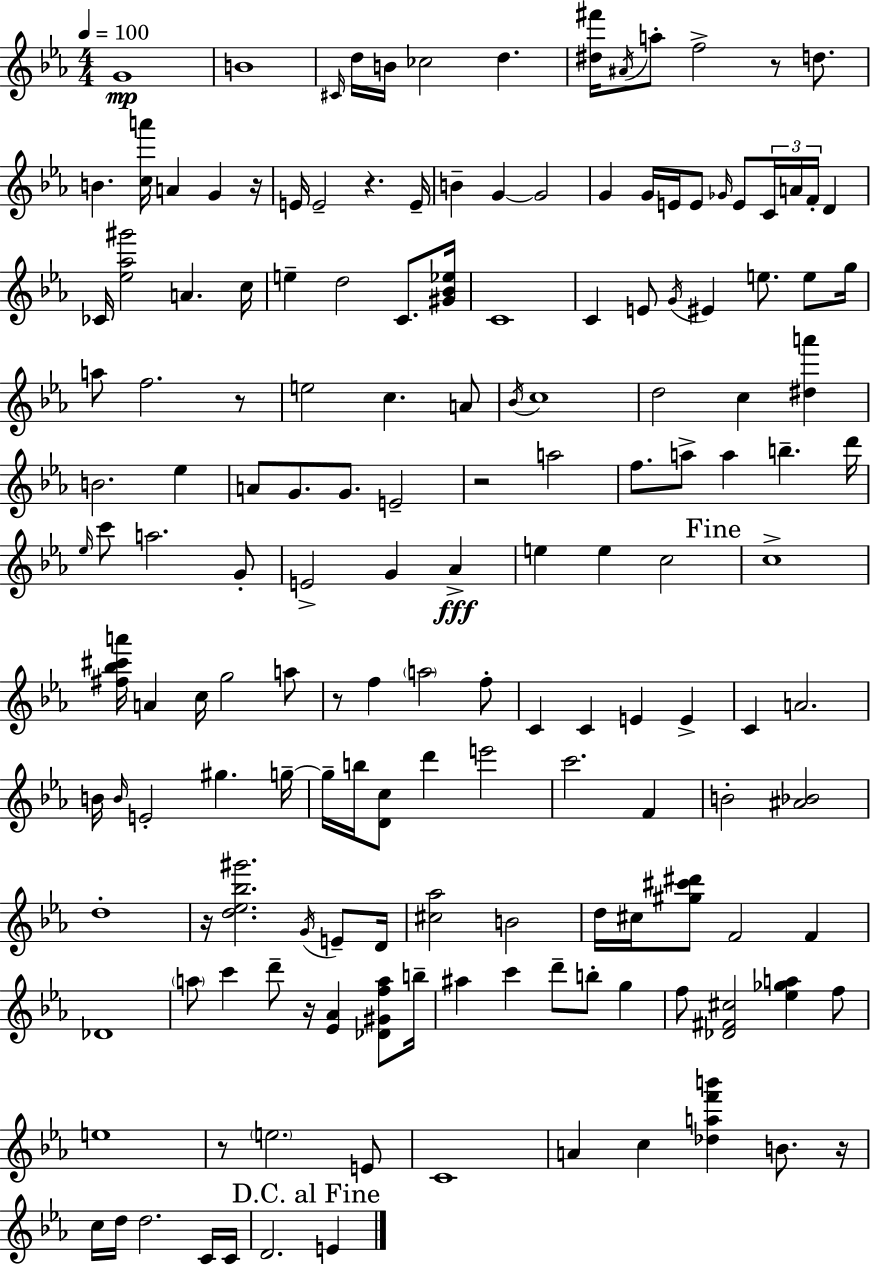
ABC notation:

X:1
T:
M:4/4
L:1/8
Q:1/4=100
K:Cm
!mp!G8 | =B8 | {^C/2} d/2 =B/2 _c4 d3 | [^d^f']/2 {/^A/2} .=a !accent!=f4 z =d3/2 |
=B3 [c=a']/2 =A2 G2 z/2 | =E/2 !tenuto!=E4 z3 !tenuto!=E/2 | !tenuto!=B2 G2- G4 | G2 G/2 =E/2 =E {_G/2} =E (3C/2 =A/2 .F/2 D2 |
_C/2 [ea^g']4 =A3 =c/2 | !tenuto!=e2 d4 C3/2 [^GB_e]/2 | C8 | C2 =E {/G/2} ^E2 =e3/2 =e g/2 |
=a f6 z | =e4 c3 =A | {/B/2} c8 | d4 c2 [^d=a']2 |
=B6 e2 | =A G3/2 G3/2 !tenuto!=E4 | z4 =a4 | f3/2 !accent!=a =a2 !tenuto!=b3 d'/2 |
{e/2} c' =a6 .G | !accent!=E4 G2 !fff!!accent!A2 | =e2 =e2 c4 "^Fine"| !accent!c8 |
[^fb^c'=a']/2 =A2 =c/2 g4 =a | z f2 =a4 .f | C2 C2 =E2 !accent!=E2 | C2 =A6 |
=B/2 {=B/2} .=E4 ^g3 !tenuto!=g/2- | !tenuto!g/2 =b/2 [Dc] d'2 =e'4 | c'6 F2 | .=B4 [^A_B]4 |
.d8 | z/2 [deb^g']6 {/=G/2} !tenuto!=E D/2 | [^ca]4 =B4 | d/2 ^c/2 [^g^c'^d'] F4 F2 |
_D8 | =a c'2 !tenuto!d' z/2 [E_A]2 [_D^Gf=a] !tenuto!=b/2 | ^a2 c'2 !tenuto!d' .=b g2 | f [_D^F^c]4 [e_g=a]2 =f |
=e8 | z =e6 =E | C8 | =A2 c2 [_d=af'=b']2 =B3/2 z/2 |
c/2 d/2 d6 C/2 C/2 | D6 =E2 "^D.C. al Fine"|]